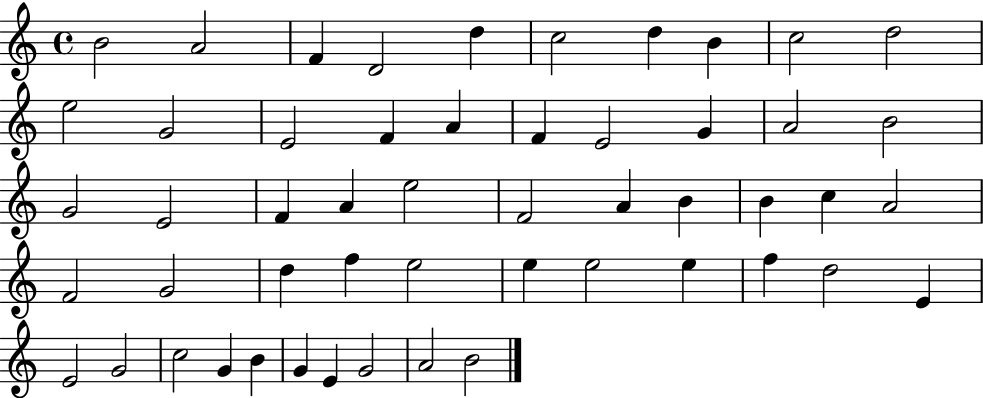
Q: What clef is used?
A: treble